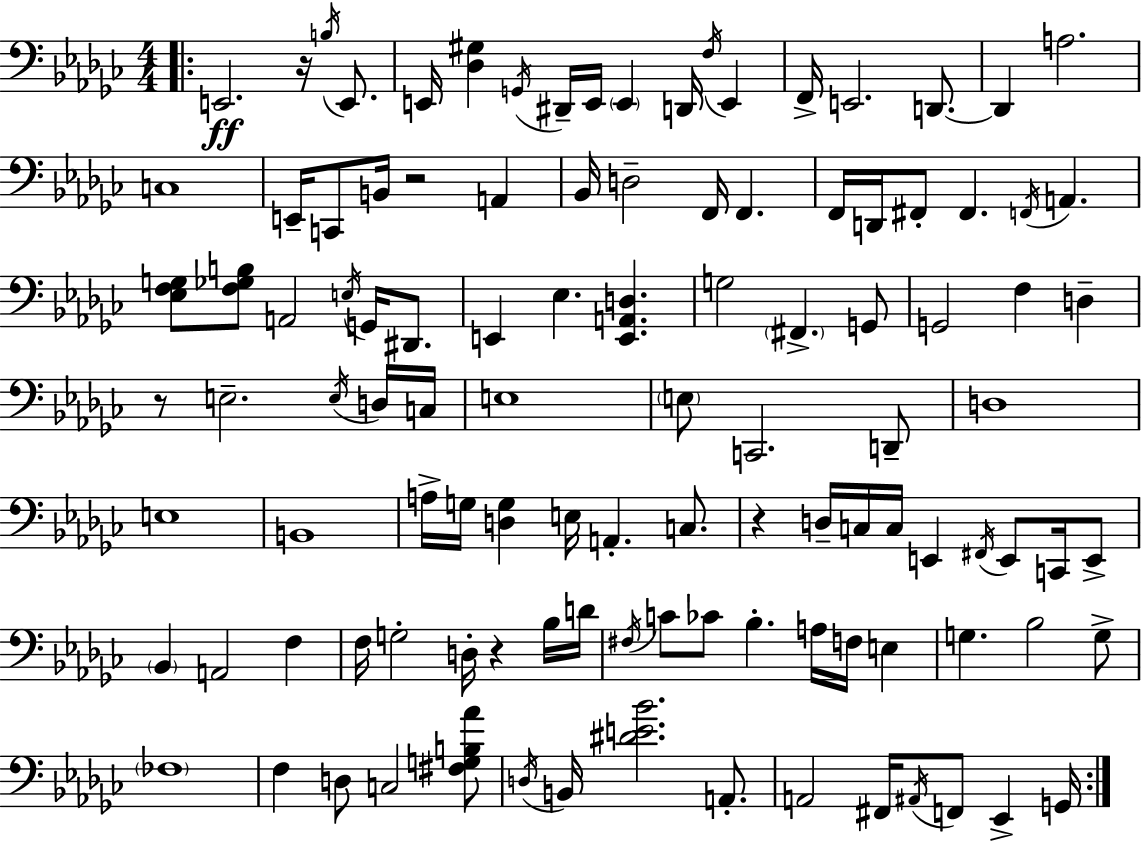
E2/h. R/s {B3/s} E2/e. E2/s [Db3,G#3]/q {G2/s} D#2/s E2/s E2/q D2/s {F3/s} E2/q F2/s E2/h. D2/e. D2/q A3/h. C3/w E2/s C2/e B2/s R/h A2/q Bb2/s D3/h F2/s F2/q. F2/s D2/s F#2/e F#2/q. {F2/s} A2/q. [Eb3,F3,G3]/e [F3,Gb3,B3]/e A2/h {E3/s} G2/s D#2/e. E2/q Eb3/q. [E2,A2,D3]/q. G3/h F#2/q. G2/e G2/h F3/q D3/q R/e E3/h. {E3/s} D3/s C3/s E3/w E3/e C2/h. D2/e D3/w E3/w B2/w A3/s G3/s [D3,G3]/q E3/s A2/q. C3/e. R/q D3/s C3/s C3/s E2/q {F#2/s} E2/e C2/s E2/e Bb2/q A2/h F3/q F3/s G3/h D3/s R/q Bb3/s D4/s {F#3/s} C4/e Cb4/e Bb3/q. A3/s F3/s E3/q G3/q. Bb3/h G3/e Fb3/w F3/q D3/e C3/h [F#3,G3,B3,Ab4]/e {D3/s} B2/s [D#4,E4,Bb4]/h. A2/e. A2/h F#2/s {A#2/s} F2/e Eb2/q G2/s